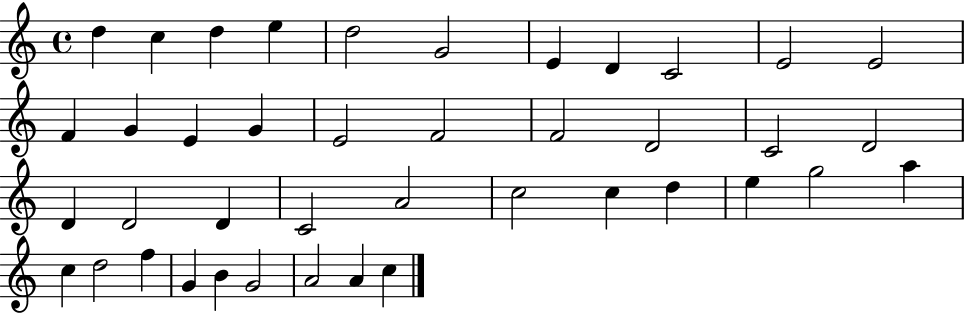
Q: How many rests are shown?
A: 0